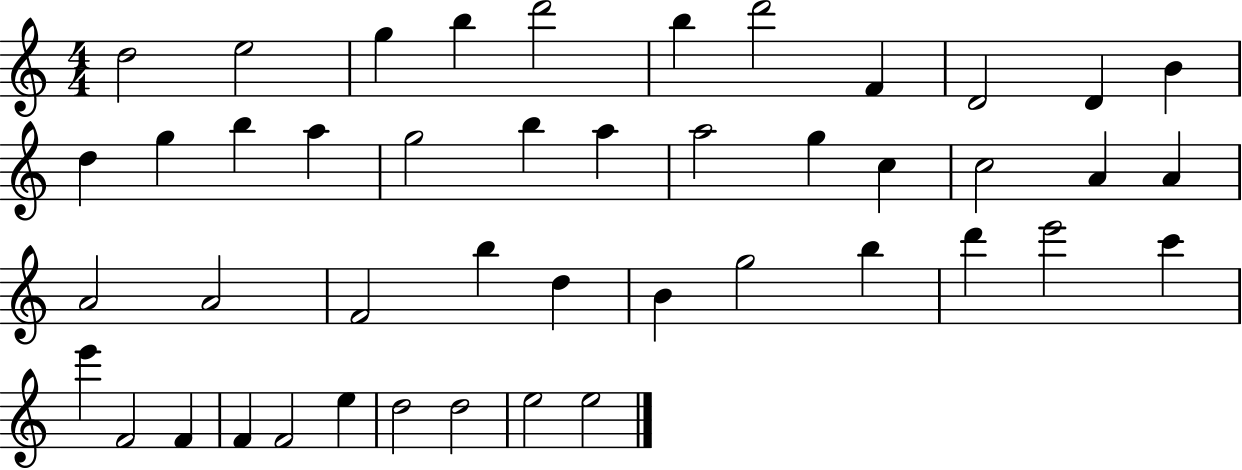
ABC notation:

X:1
T:
M:4/4
L:1/8
K:C
d4 e4 | g2 b2 d'4 | b2 d'4 F2 | D4 D2 B2 |
d2 g2 b2 a2 | g4 b2 a2 | a4 g2 c2 | c4 A2 A2 |
A4 A4 | F4 b2 d2 | B2 g4 b2 | d'2 e'4 c'2 |
e'2 F4 F2 | F2 F4 e2 | d4 d4 | e4 e4 |]